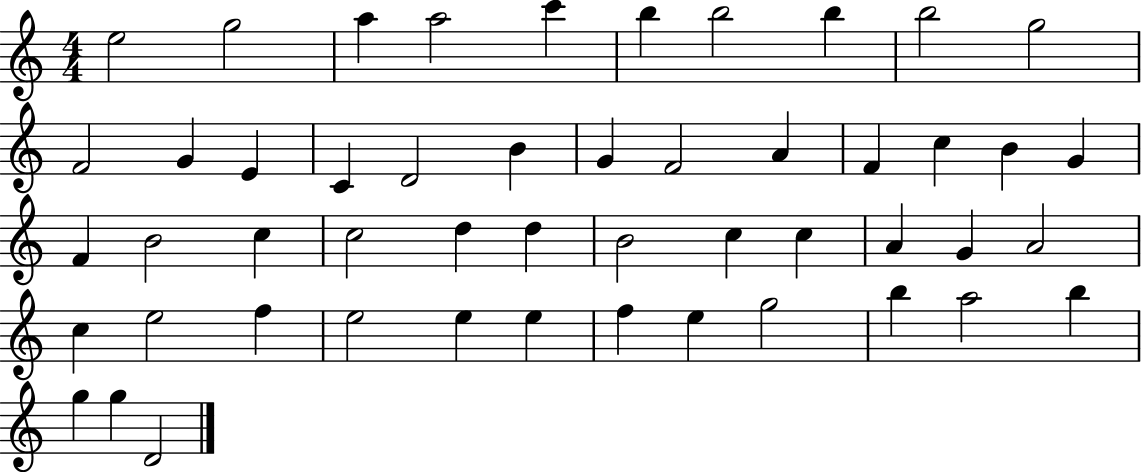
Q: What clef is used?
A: treble